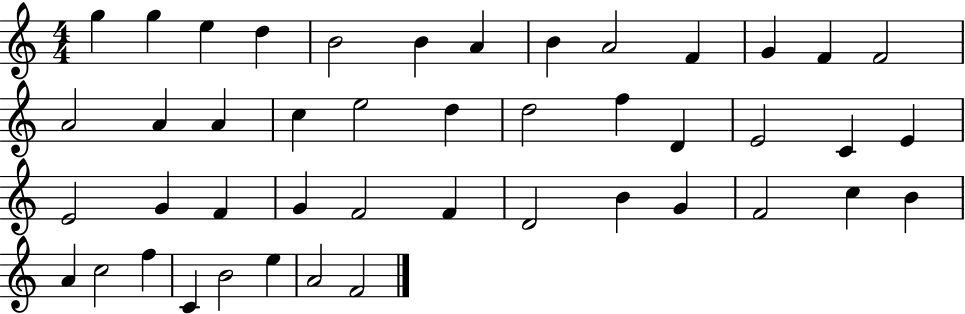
G5/q G5/q E5/q D5/q B4/h B4/q A4/q B4/q A4/h F4/q G4/q F4/q F4/h A4/h A4/q A4/q C5/q E5/h D5/q D5/h F5/q D4/q E4/h C4/q E4/q E4/h G4/q F4/q G4/q F4/h F4/q D4/h B4/q G4/q F4/h C5/q B4/q A4/q C5/h F5/q C4/q B4/h E5/q A4/h F4/h